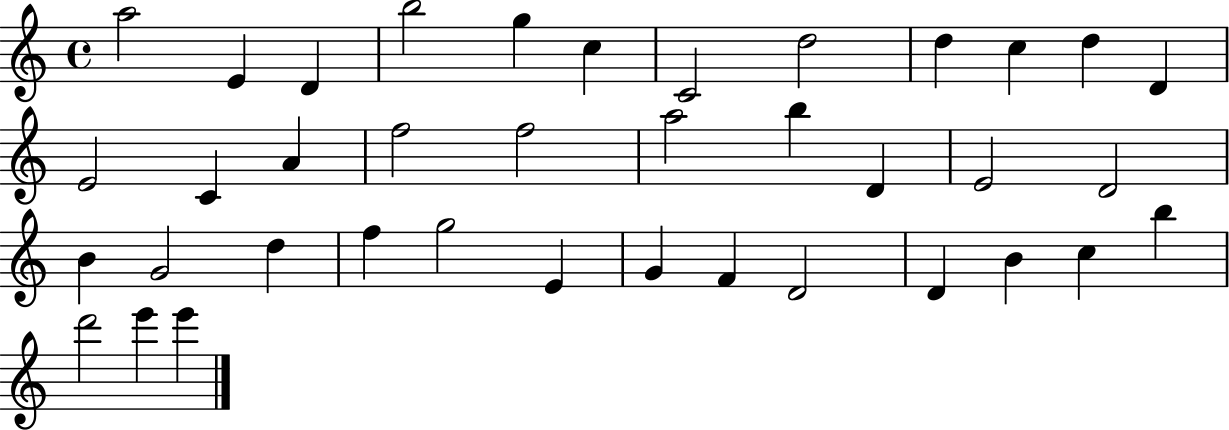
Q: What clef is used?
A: treble